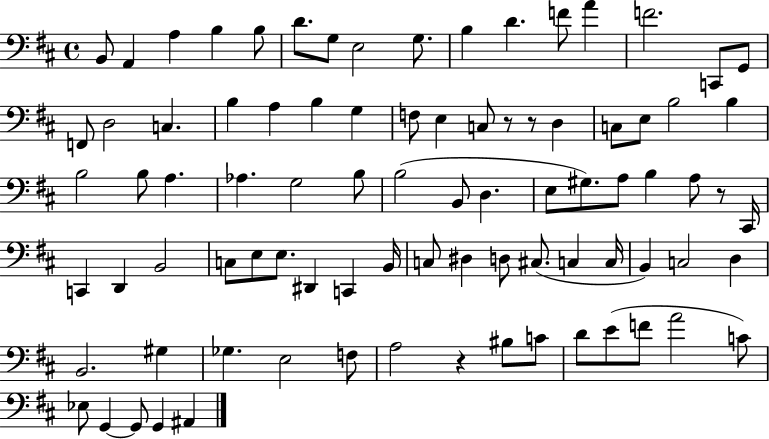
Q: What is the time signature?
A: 4/4